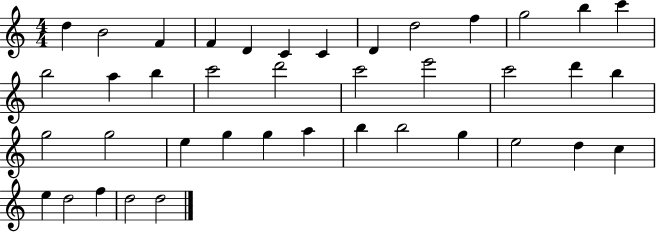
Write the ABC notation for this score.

X:1
T:
M:4/4
L:1/8
K:C
d2 B4 F2 | F2 D2 C2 C2 | D2 d4 f2 | g4 b2 c'2 |
b4 a2 b2 | c'4 d'4 | c'4 e'4 | c'4 d'2 b2 |
g4 g4 | e2 g2 g2 a2 | b2 b4 g2 | e4 d2 c2 |
e2 d4 f2 | d4 d4 |]